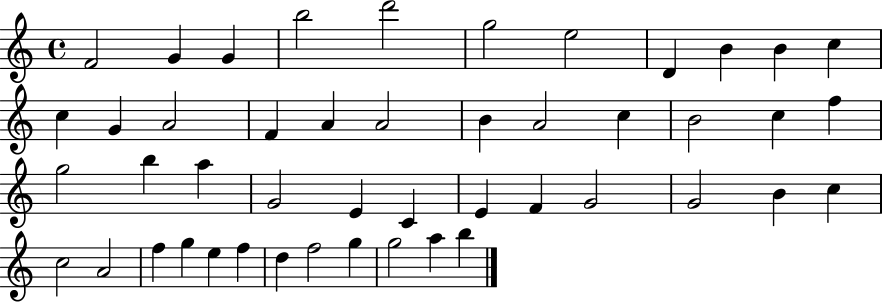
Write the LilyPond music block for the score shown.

{
  \clef treble
  \time 4/4
  \defaultTimeSignature
  \key c \major
  f'2 g'4 g'4 | b''2 d'''2 | g''2 e''2 | d'4 b'4 b'4 c''4 | \break c''4 g'4 a'2 | f'4 a'4 a'2 | b'4 a'2 c''4 | b'2 c''4 f''4 | \break g''2 b''4 a''4 | g'2 e'4 c'4 | e'4 f'4 g'2 | g'2 b'4 c''4 | \break c''2 a'2 | f''4 g''4 e''4 f''4 | d''4 f''2 g''4 | g''2 a''4 b''4 | \break \bar "|."
}